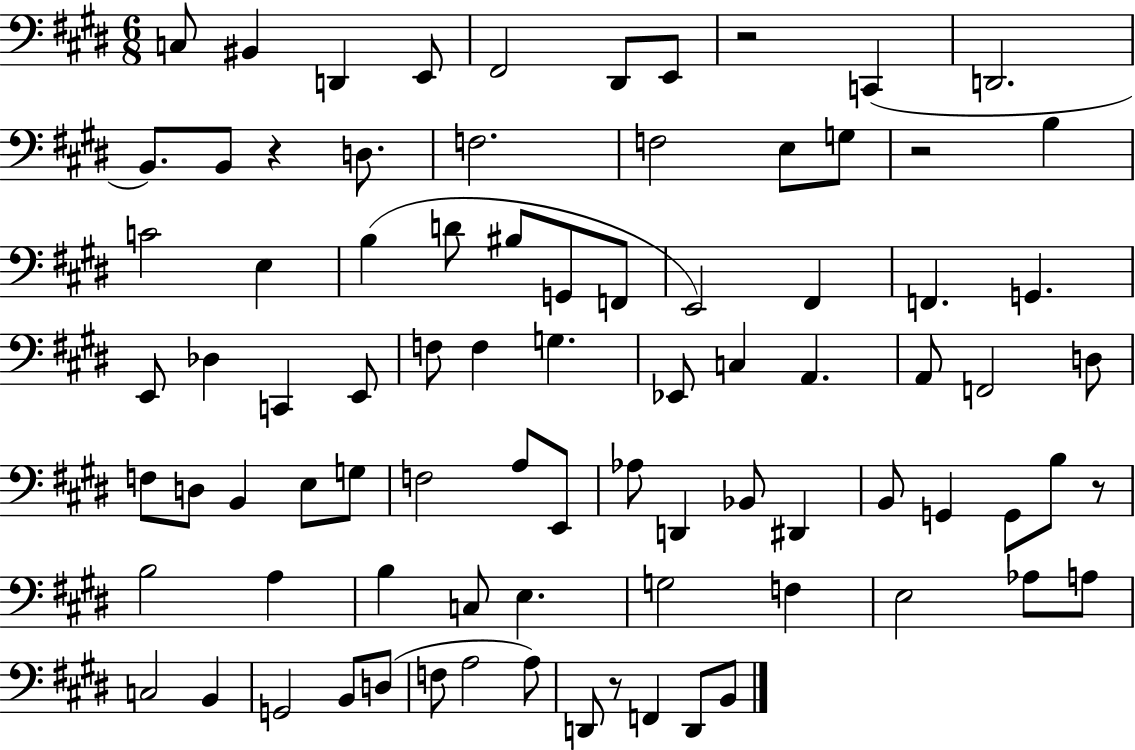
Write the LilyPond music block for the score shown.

{
  \clef bass
  \numericTimeSignature
  \time 6/8
  \key e \major
  c8 bis,4 d,4 e,8 | fis,2 dis,8 e,8 | r2 c,4( | d,2. | \break b,8.) b,8 r4 d8. | f2. | f2 e8 g8 | r2 b4 | \break c'2 e4 | b4( d'8 bis8 g,8 f,8 | e,2) fis,4 | f,4. g,4. | \break e,8 des4 c,4 e,8 | f8 f4 g4. | ees,8 c4 a,4. | a,8 f,2 d8 | \break f8 d8 b,4 e8 g8 | f2 a8 e,8 | aes8 d,4 bes,8 dis,4 | b,8 g,4 g,8 b8 r8 | \break b2 a4 | b4 c8 e4. | g2 f4 | e2 aes8 a8 | \break c2 b,4 | g,2 b,8 d8( | f8 a2 a8) | d,8 r8 f,4 d,8 b,8 | \break \bar "|."
}